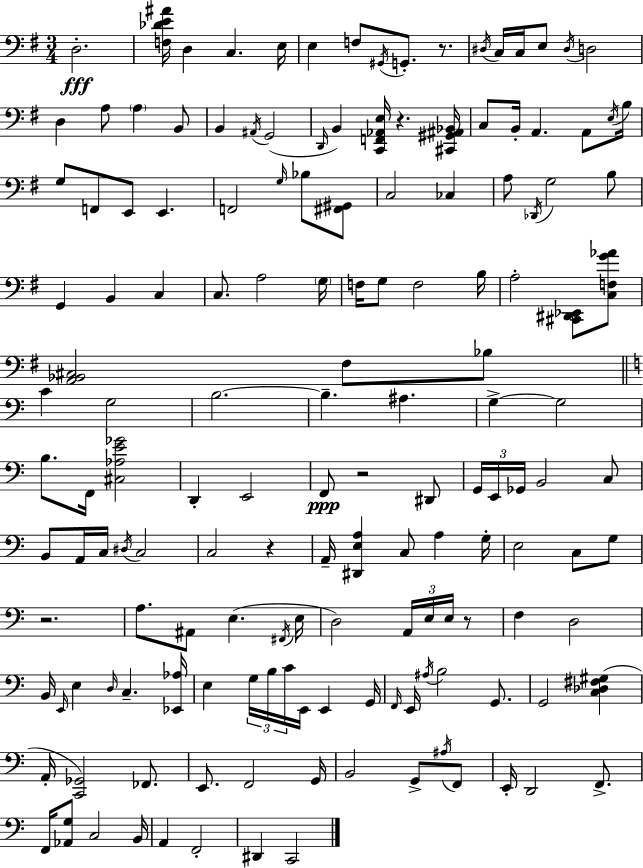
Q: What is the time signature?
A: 3/4